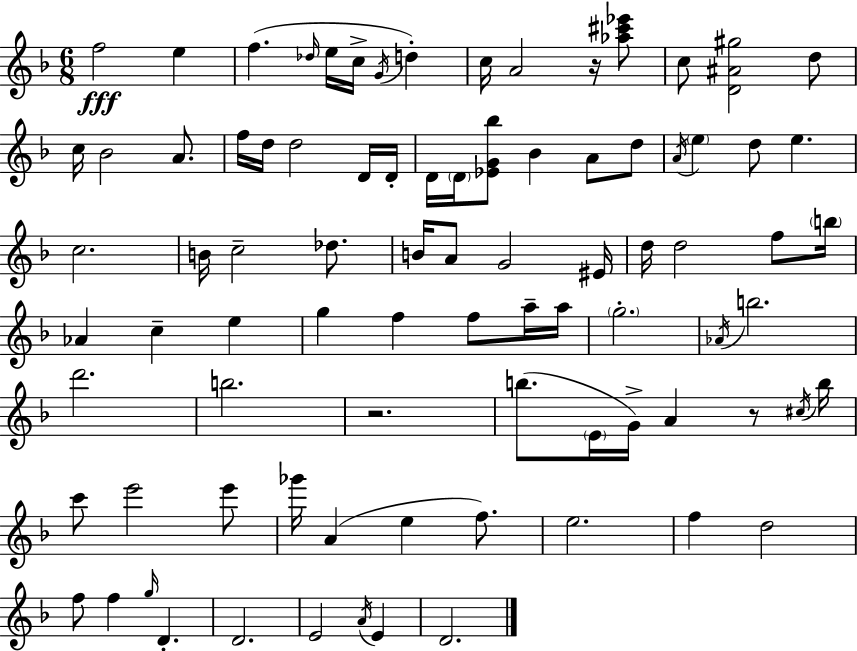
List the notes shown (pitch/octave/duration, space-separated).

F5/h E5/q F5/q. {Db5/s} E5/s C5/s {G4/s} D5/q C5/s A4/h R/s [Ab5,C#6,Eb6]/e C5/e [D4,A#4,G#5]/h D5/e C5/s Bb4/h A4/e. F5/s D5/s D5/h D4/s D4/s D4/s D4/s [Eb4,G4,Bb5]/e Bb4/q A4/e D5/e {A4/s} E5/q D5/e E5/q. C5/h. B4/s C5/h Db5/e. B4/s A4/e G4/h E#4/s D5/s D5/h F5/e B5/s Ab4/q C5/q E5/q G5/q F5/q F5/e A5/s A5/s G5/h. {Ab4/s} B5/h. D6/h. B5/h. R/h. B5/e. E4/s G4/s A4/q R/e {C#5/s} B5/s C6/e E6/h E6/e Gb6/s A4/q E5/q F5/e. E5/h. F5/q D5/h F5/e F5/q {G5/s} D4/q. D4/h. E4/h {A4/s} E4/q D4/h.